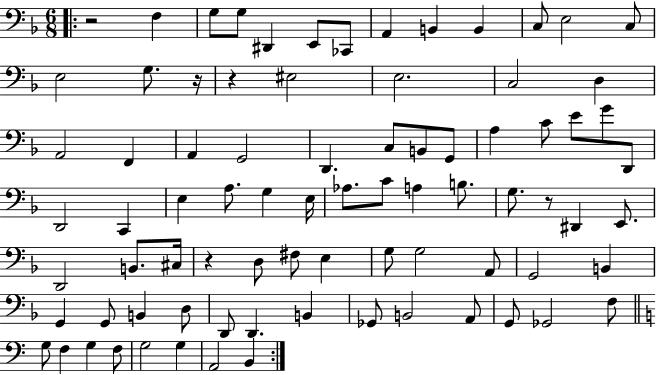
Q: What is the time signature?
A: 6/8